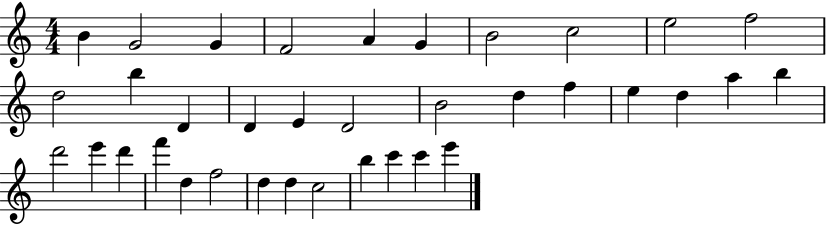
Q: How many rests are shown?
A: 0